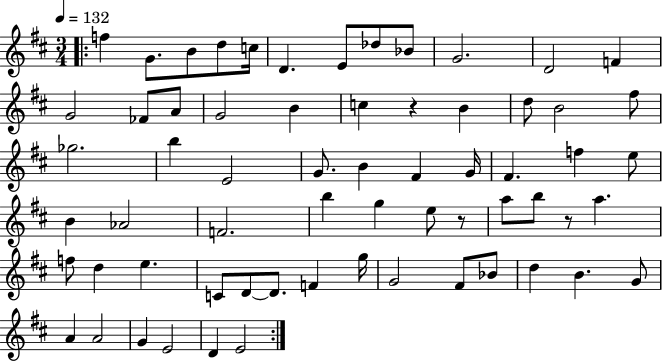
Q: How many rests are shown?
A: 3